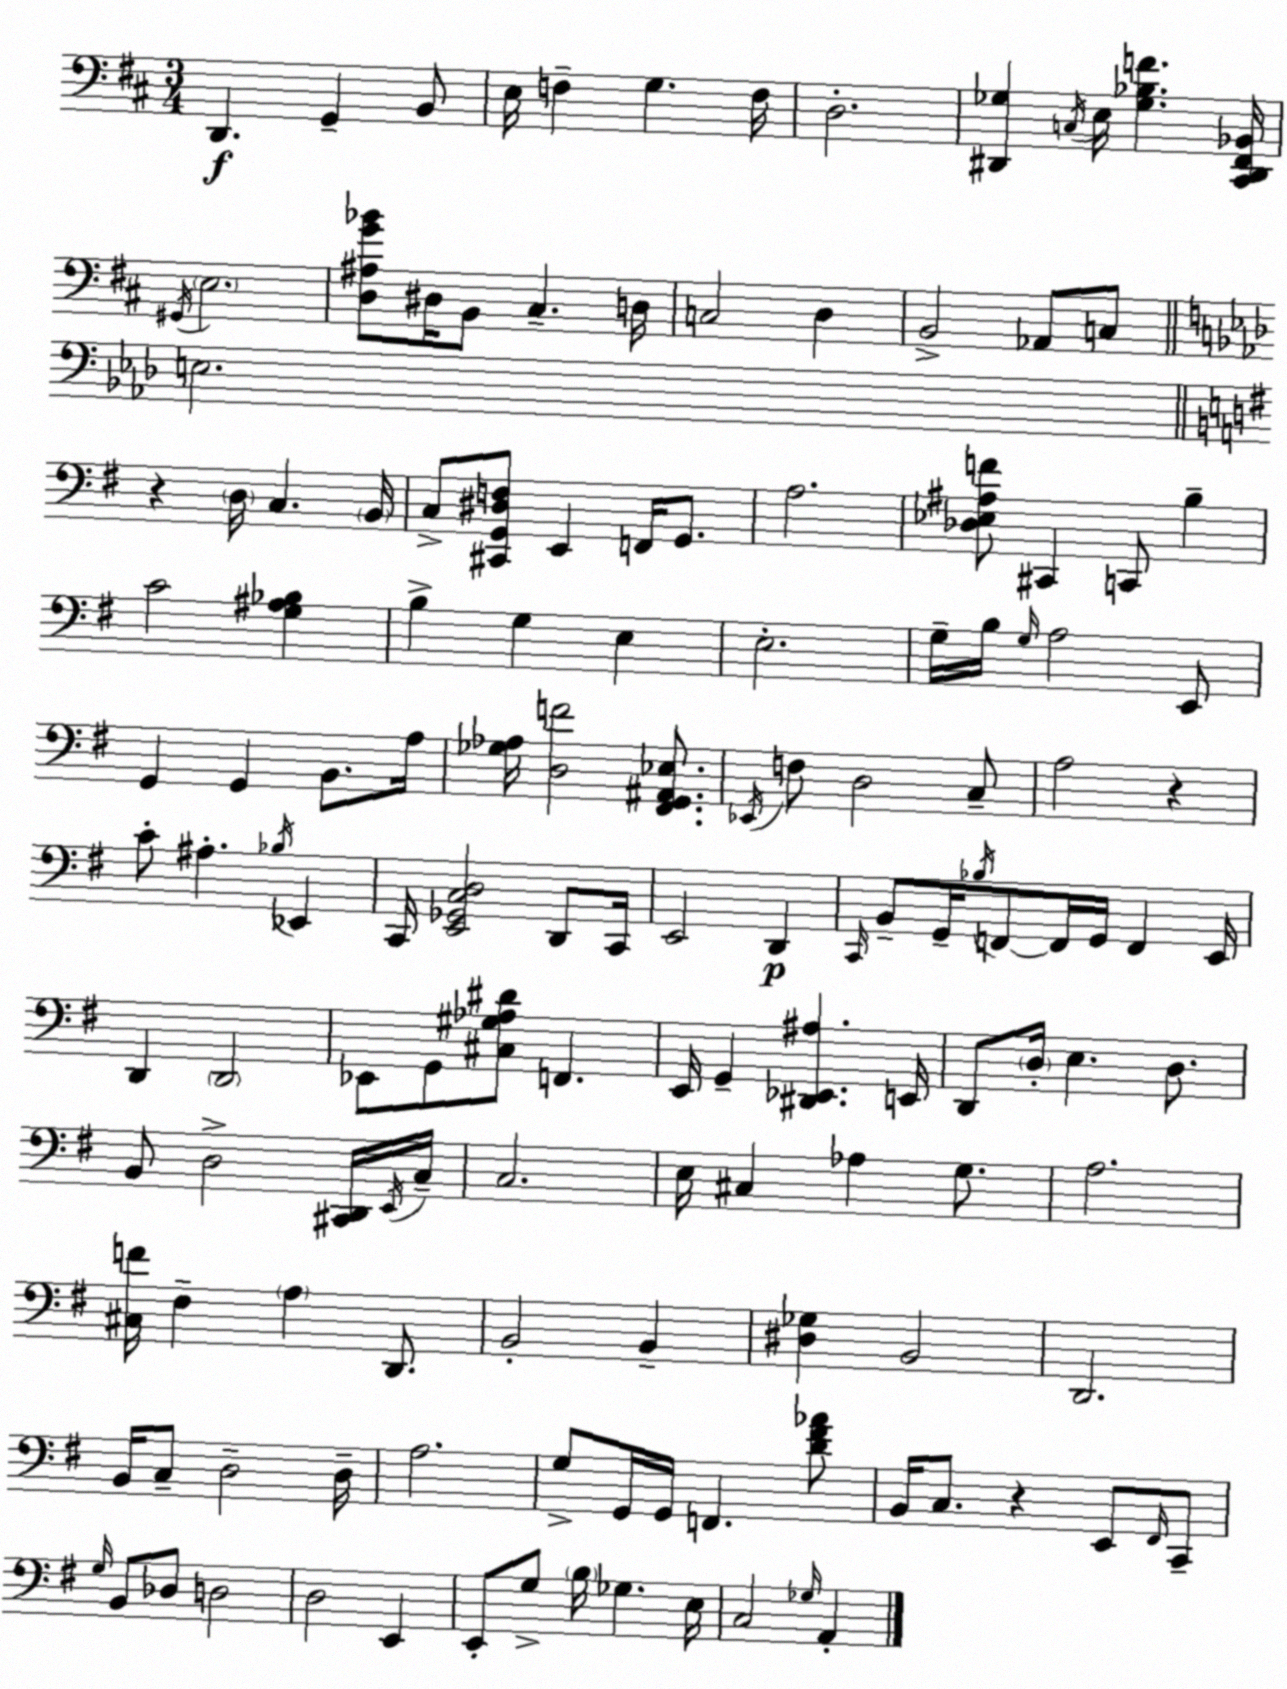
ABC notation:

X:1
T:
M:3/4
L:1/8
K:D clef=bass
!f!D,,3 !tenuto!G,,2 B,, | E,/2 !tenuto!=F,2 G,3 =F,/2 | .D,6 | [^D,,_G,]2 {/=C,/2} E,/2 [_G,_B,=F]3 [^C,,^D,,^F,,_B,,]/2 |
{/^G,,/2} E,6 | [D,^A,G_B] ^D,/2 =B,, !tenuto!C,3 =D,/2 | =C,4 D,2 | !accent!B,,4 _A,, =C, ||
K:Ab clef=bass
=E,6 ||
K:G clef=bass
z2 D,/2 C,3 B,,/2 | !accent!C, [^C,,G,,^D,=F,] E,,2 =F,,/2 G,,3/2 | A,6 | [_D,_E,^A,=F] ^C,,2 =C,, !tenuto!B,2 |
C4 [G,^A,_B,]2 | !accent!B,2 G,2 E,2 | .E,6 | !tenuto!G,/2 B,/2 {G,/2} A,4 E,, |
G,,2 G,,2 B,,3/2 A,/2 | [_G,_A,]/2 [D,=F]4 [^F,,=G,,^A,,_E,]3/2 | {/_E,,/2} =F, D,4 !tenuto!C, | A,4 z2 |
.C .^A,3 {/_B,/2} _E,,2 | C,,/2 [E,,_G,,C,D,]4 D,, C,,/2 | E,,4 !p!D,,2 | {C,,/2} !tenuto!B,, !tenuto!G,,/2 {/_B,/2} =F,,- =F,,/2 G,,/2 =F,,2 E,,/2 |
D,,2 D,,4 | _E,, G,, [^C,^G,_A,^D] =F,,3 | E,,/2 !tenuto!G,,2 [^D,,_E,,^A,]3 =E,,/2 | D,, .D,/2 E,3 D,3/2 |
B,, !accent!D,4 [^C,,D,,]/2 {/E,,/2} !tenuto!=C,/2 | C,6 | E,/2 ^C,2 _A,2 G,3/2 | A,6 |
[^C,=F]/2 !tenuto!^F,2 A,2 D,,3/2 | .B,,4 !tenuto!B,,2 | [^D,_G,]2 B,,4 | D,,6 |
B,,/2 !tenuto!C, !tenuto!D,4 !tenuto!D,/2 | A,6 | !accent!G, G,,/2 G,,/2 =F,,3 [D^F_A] | B,,/2 C,3/2 z2 E,, {F,,/2} !tenuto!C,, |
{G,/2} B,, _D, =D,4 | D,4 E,,2 | .E,, !accent!G, B,/2 _G,3 E,/2 | C,4 {_G,/2} .A,,2 |]